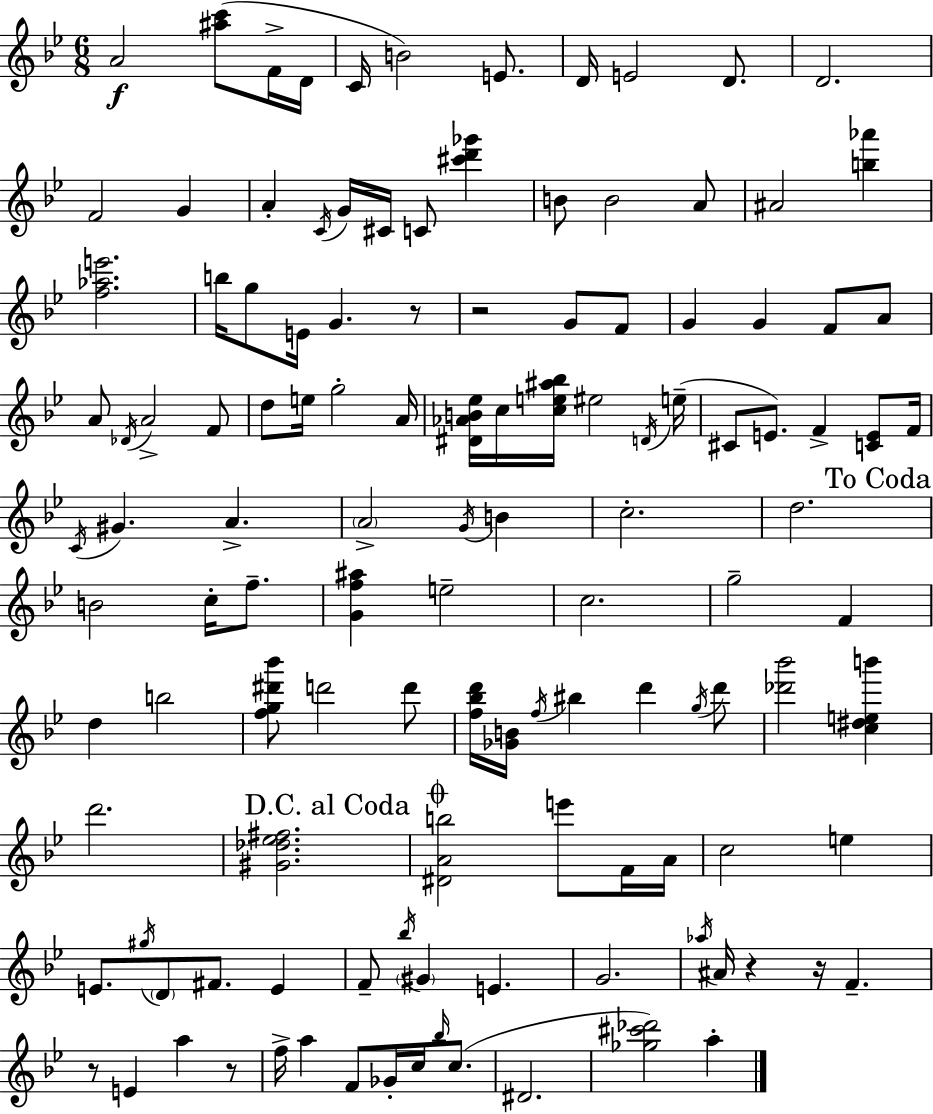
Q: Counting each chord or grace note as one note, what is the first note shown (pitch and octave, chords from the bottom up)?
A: A4